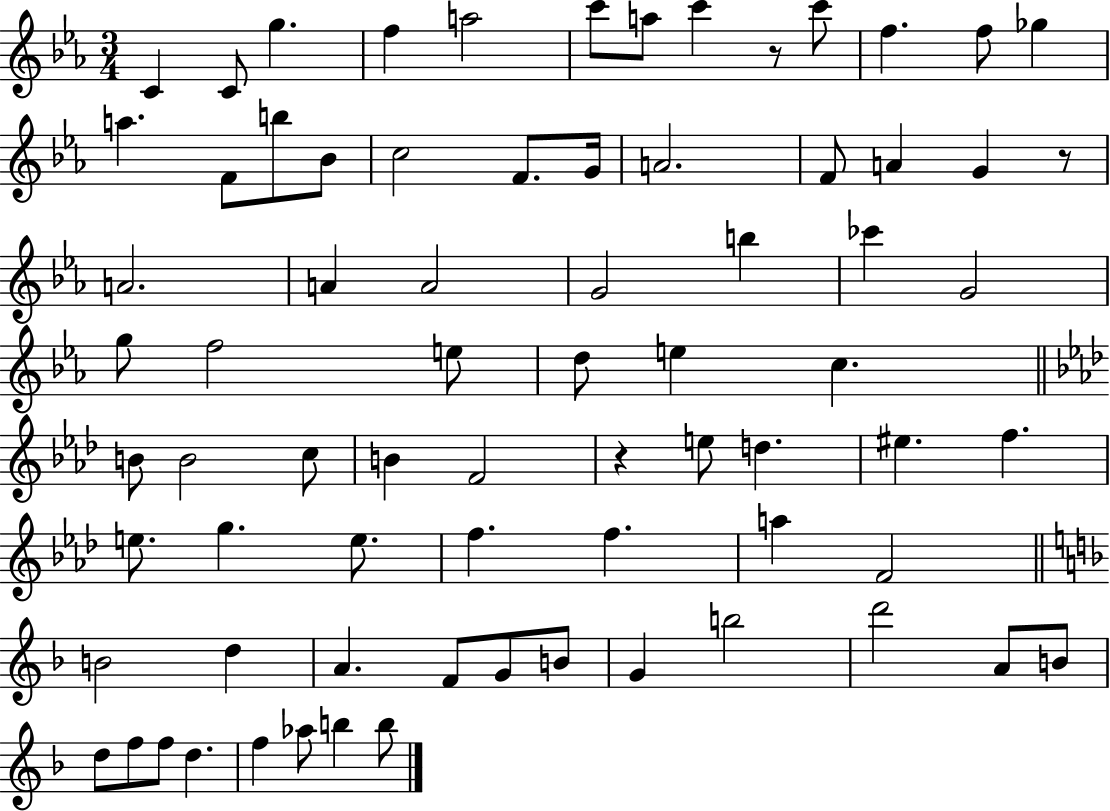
X:1
T:
M:3/4
L:1/8
K:Eb
C2 C g3 | f2 =a4 | c' =a c'2 z c' | f3 f _g2 |
=a3 F =b _B | c4 F3/2 G/2 | =A6 | F =A2 G2 z |
=A6 | =A2 =A4 | G4 =b2 | _c'2 G4 |
g f4 =e | d =e2 c3 ||
K:Ab
=B =B4 c | =B2 F4 | z2 =e =d3 | ^e3 f3 |
=e3/2 g3 =e3/2 | f3 f3 | =a2 F4 ||
K:Dm
=B4 d2 | A3 F G =B | G2 =b4 | d'4 A =B |
d f f d3 | f2 _a =b2 =b |]